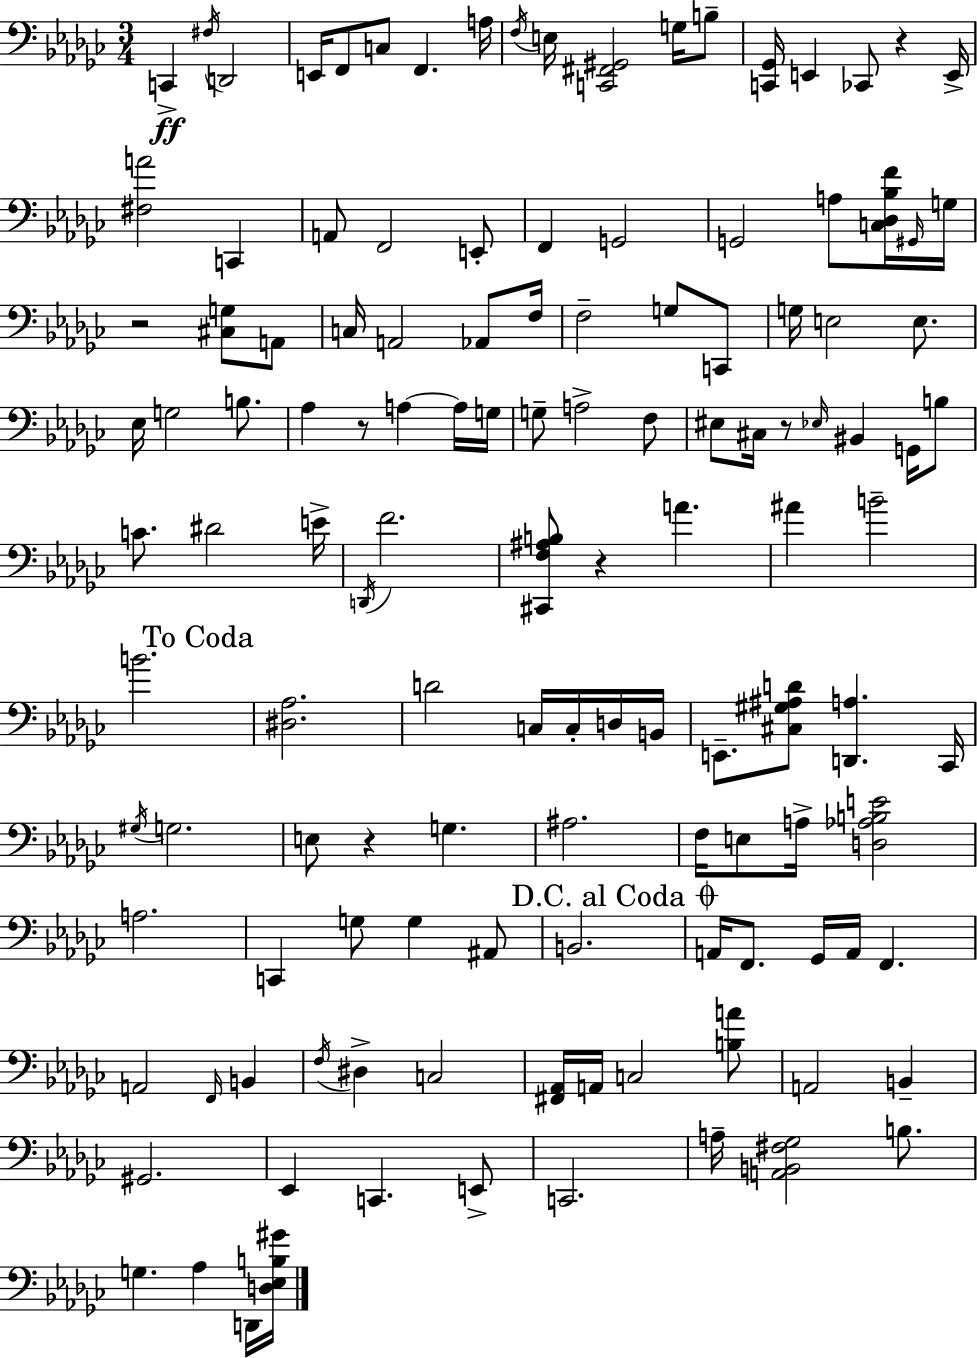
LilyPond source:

{
  \clef bass
  \numericTimeSignature
  \time 3/4
  \key ees \minor
  c,4->\ff \acciaccatura { fis16 } d,2 | e,16 f,8 c8 f,4. a16 | \acciaccatura { f16 } e16 <c, fis, gis,>2 g16 b8-- | <c, ges,>16 e,4 ces,8 r4 e,16-> | \break <fis a'>2 c,4 | a,8 f,2 e,8-. | f,4 g,2 | g,2 a8 <c des bes f'>16 \grace { gis,16 } g16 | \break r2 <cis g>8 a,8 | c16 a,2 aes,8 f16 | f2-- g8 c,8 | g16 e2 e8. | \break ees16 g2 b8. | aes4 r8 a4~ a16 g16 | g8-- a2-> f8 | eis8 cis16 r8 \grace { ees16 } bis,4 g,16 b8 | \break c'8. dis'2 e'16-> | \acciaccatura { d,16 } f'2. | <cis, f ais b>8 r4 a'4. | ais'4 b'2-- | \break b'2. | \once \override Score.RehearsalMark.break-visibility = #begin-of-line-invisible \once \override Score.RehearsalMark.self-alignment-X = #RIGHT \mark "To Coda" <dis aes>2. | d'2 c16 c16-. d16 b,16 | e,8.-- <cis gis ais d'>8 <d, a>4. ces,16 | \break \acciaccatura { gis16 } g2. | e8 r4 g4. | ais2. | f16 e8 a16-> <d aes b e'>2 | \break a2. | c,4 g8 g4 ais,8 | b,2. | \once \override Score.RehearsalMark.break-visibility = #begin-of-line-invisible \once \override Score.RehearsalMark.self-alignment-X = #RIGHT \mark "D.C. al Coda" <>^\markup { \musicglyph "scripts.coda" } a,16 f,8. ges,16 a,16 f,4. | \break a,2 \grace { f,16 } b,4 | \acciaccatura { f16 } dis4-> c2 | <fis, aes,>16 a,16 c2 <b a'>8 | a,2 b,4-- | \break gis,2. | ees,4 c,4. e,8-> | c,2. | a16-- <a, b, fis ges>2 b8. | \break g4. aes4 d,16 <d ees b gis'>16 | \bar "|."
}